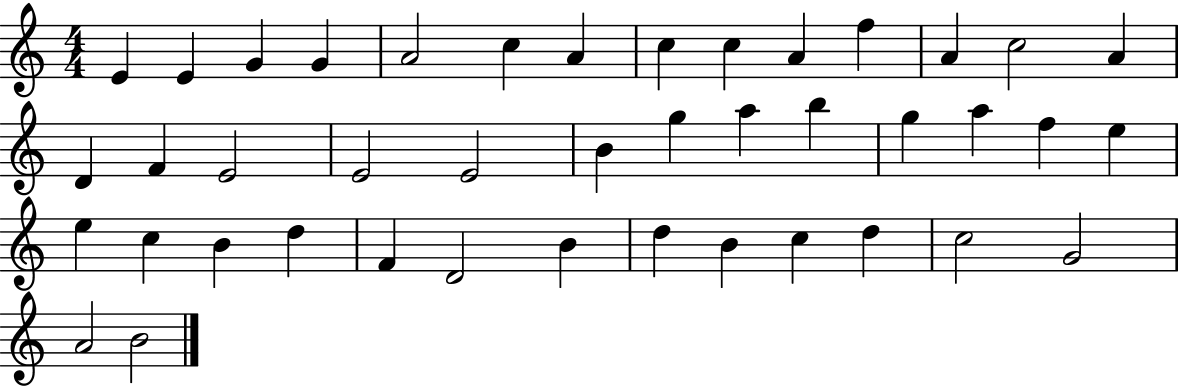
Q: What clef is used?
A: treble